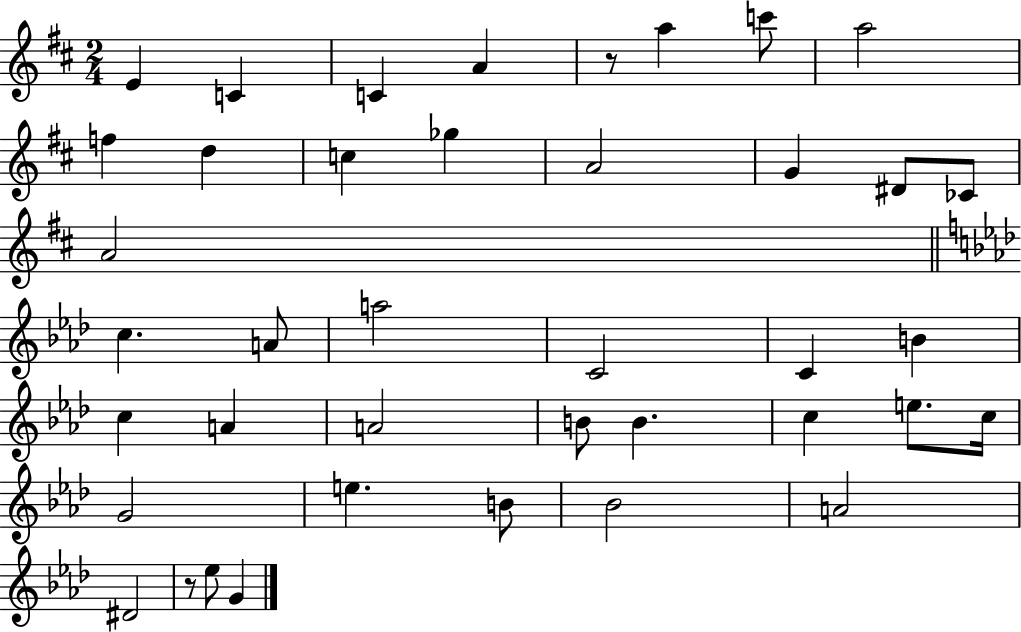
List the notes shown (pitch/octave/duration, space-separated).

E4/q C4/q C4/q A4/q R/e A5/q C6/e A5/h F5/q D5/q C5/q Gb5/q A4/h G4/q D#4/e Cb4/e A4/h C5/q. A4/e A5/h C4/h C4/q B4/q C5/q A4/q A4/h B4/e B4/q. C5/q E5/e. C5/s G4/h E5/q. B4/e Bb4/h A4/h D#4/h R/e Eb5/e G4/q